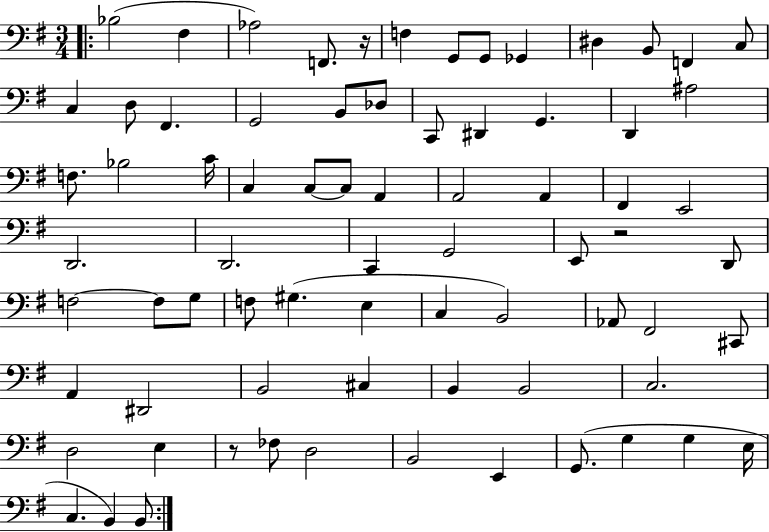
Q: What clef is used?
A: bass